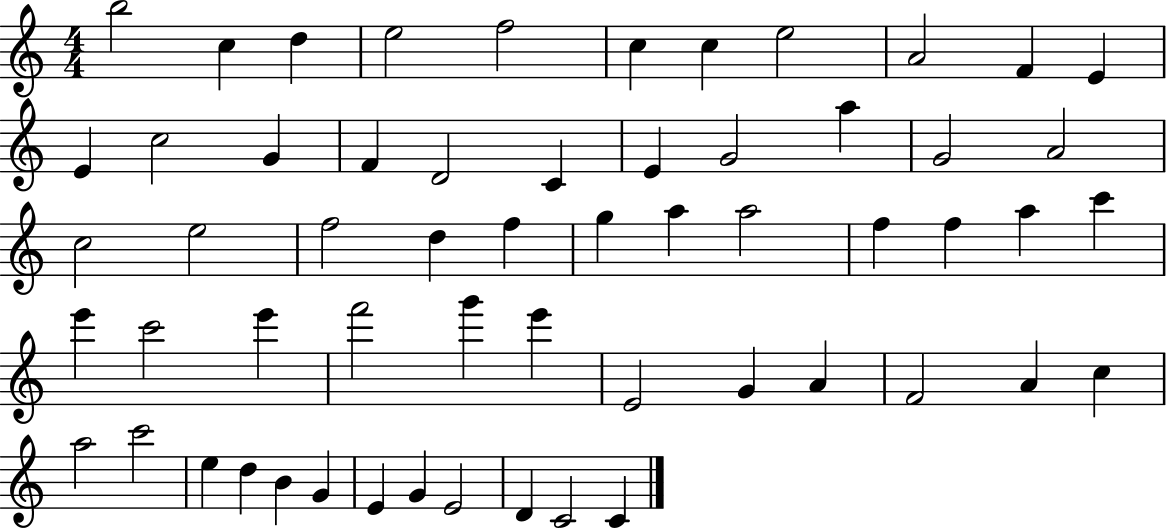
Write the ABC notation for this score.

X:1
T:
M:4/4
L:1/8
K:C
b4 c2 d2 | e4 f4 | c2 c2 e4 | A4 F2 E2 |
E2 c4 G2 | F2 D4 C2 | E2 G4 a2 | G4 A4 |
c4 e4 | f4 d2 f2 | g2 a2 a4 | f2 f2 a2 c'2 |
e'2 c'4 e'2 | f'4 g'2 e'2 | E4 G2 A2 | F4 A2 c2 |
a4 c'4 | e2 d2 B2 G2 | E2 G2 E4 | D2 C4 C2 |]